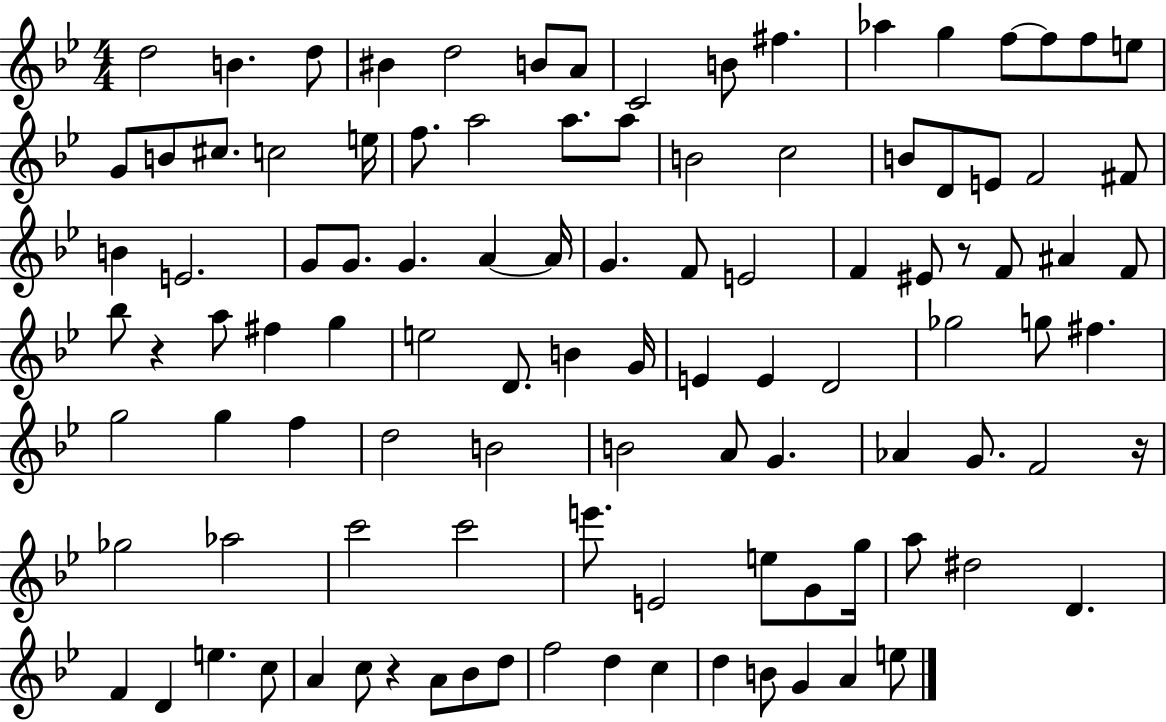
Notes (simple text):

D5/h B4/q. D5/e B#4/q D5/h B4/e A4/e C4/h B4/e F#5/q. Ab5/q G5/q F5/e F5/e F5/e E5/e G4/e B4/e C#5/e. C5/h E5/s F5/e. A5/h A5/e. A5/e B4/h C5/h B4/e D4/e E4/e F4/h F#4/e B4/q E4/h. G4/e G4/e. G4/q. A4/q A4/s G4/q. F4/e E4/h F4/q E#4/e R/e F4/e A#4/q F4/e Bb5/e R/q A5/e F#5/q G5/q E5/h D4/e. B4/q G4/s E4/q E4/q D4/h Gb5/h G5/e F#5/q. G5/h G5/q F5/q D5/h B4/h B4/h A4/e G4/q. Ab4/q G4/e. F4/h R/s Gb5/h Ab5/h C6/h C6/h E6/e. E4/h E5/e G4/e G5/s A5/e D#5/h D4/q. F4/q D4/q E5/q. C5/e A4/q C5/e R/q A4/e Bb4/e D5/e F5/h D5/q C5/q D5/q B4/e G4/q A4/q E5/e